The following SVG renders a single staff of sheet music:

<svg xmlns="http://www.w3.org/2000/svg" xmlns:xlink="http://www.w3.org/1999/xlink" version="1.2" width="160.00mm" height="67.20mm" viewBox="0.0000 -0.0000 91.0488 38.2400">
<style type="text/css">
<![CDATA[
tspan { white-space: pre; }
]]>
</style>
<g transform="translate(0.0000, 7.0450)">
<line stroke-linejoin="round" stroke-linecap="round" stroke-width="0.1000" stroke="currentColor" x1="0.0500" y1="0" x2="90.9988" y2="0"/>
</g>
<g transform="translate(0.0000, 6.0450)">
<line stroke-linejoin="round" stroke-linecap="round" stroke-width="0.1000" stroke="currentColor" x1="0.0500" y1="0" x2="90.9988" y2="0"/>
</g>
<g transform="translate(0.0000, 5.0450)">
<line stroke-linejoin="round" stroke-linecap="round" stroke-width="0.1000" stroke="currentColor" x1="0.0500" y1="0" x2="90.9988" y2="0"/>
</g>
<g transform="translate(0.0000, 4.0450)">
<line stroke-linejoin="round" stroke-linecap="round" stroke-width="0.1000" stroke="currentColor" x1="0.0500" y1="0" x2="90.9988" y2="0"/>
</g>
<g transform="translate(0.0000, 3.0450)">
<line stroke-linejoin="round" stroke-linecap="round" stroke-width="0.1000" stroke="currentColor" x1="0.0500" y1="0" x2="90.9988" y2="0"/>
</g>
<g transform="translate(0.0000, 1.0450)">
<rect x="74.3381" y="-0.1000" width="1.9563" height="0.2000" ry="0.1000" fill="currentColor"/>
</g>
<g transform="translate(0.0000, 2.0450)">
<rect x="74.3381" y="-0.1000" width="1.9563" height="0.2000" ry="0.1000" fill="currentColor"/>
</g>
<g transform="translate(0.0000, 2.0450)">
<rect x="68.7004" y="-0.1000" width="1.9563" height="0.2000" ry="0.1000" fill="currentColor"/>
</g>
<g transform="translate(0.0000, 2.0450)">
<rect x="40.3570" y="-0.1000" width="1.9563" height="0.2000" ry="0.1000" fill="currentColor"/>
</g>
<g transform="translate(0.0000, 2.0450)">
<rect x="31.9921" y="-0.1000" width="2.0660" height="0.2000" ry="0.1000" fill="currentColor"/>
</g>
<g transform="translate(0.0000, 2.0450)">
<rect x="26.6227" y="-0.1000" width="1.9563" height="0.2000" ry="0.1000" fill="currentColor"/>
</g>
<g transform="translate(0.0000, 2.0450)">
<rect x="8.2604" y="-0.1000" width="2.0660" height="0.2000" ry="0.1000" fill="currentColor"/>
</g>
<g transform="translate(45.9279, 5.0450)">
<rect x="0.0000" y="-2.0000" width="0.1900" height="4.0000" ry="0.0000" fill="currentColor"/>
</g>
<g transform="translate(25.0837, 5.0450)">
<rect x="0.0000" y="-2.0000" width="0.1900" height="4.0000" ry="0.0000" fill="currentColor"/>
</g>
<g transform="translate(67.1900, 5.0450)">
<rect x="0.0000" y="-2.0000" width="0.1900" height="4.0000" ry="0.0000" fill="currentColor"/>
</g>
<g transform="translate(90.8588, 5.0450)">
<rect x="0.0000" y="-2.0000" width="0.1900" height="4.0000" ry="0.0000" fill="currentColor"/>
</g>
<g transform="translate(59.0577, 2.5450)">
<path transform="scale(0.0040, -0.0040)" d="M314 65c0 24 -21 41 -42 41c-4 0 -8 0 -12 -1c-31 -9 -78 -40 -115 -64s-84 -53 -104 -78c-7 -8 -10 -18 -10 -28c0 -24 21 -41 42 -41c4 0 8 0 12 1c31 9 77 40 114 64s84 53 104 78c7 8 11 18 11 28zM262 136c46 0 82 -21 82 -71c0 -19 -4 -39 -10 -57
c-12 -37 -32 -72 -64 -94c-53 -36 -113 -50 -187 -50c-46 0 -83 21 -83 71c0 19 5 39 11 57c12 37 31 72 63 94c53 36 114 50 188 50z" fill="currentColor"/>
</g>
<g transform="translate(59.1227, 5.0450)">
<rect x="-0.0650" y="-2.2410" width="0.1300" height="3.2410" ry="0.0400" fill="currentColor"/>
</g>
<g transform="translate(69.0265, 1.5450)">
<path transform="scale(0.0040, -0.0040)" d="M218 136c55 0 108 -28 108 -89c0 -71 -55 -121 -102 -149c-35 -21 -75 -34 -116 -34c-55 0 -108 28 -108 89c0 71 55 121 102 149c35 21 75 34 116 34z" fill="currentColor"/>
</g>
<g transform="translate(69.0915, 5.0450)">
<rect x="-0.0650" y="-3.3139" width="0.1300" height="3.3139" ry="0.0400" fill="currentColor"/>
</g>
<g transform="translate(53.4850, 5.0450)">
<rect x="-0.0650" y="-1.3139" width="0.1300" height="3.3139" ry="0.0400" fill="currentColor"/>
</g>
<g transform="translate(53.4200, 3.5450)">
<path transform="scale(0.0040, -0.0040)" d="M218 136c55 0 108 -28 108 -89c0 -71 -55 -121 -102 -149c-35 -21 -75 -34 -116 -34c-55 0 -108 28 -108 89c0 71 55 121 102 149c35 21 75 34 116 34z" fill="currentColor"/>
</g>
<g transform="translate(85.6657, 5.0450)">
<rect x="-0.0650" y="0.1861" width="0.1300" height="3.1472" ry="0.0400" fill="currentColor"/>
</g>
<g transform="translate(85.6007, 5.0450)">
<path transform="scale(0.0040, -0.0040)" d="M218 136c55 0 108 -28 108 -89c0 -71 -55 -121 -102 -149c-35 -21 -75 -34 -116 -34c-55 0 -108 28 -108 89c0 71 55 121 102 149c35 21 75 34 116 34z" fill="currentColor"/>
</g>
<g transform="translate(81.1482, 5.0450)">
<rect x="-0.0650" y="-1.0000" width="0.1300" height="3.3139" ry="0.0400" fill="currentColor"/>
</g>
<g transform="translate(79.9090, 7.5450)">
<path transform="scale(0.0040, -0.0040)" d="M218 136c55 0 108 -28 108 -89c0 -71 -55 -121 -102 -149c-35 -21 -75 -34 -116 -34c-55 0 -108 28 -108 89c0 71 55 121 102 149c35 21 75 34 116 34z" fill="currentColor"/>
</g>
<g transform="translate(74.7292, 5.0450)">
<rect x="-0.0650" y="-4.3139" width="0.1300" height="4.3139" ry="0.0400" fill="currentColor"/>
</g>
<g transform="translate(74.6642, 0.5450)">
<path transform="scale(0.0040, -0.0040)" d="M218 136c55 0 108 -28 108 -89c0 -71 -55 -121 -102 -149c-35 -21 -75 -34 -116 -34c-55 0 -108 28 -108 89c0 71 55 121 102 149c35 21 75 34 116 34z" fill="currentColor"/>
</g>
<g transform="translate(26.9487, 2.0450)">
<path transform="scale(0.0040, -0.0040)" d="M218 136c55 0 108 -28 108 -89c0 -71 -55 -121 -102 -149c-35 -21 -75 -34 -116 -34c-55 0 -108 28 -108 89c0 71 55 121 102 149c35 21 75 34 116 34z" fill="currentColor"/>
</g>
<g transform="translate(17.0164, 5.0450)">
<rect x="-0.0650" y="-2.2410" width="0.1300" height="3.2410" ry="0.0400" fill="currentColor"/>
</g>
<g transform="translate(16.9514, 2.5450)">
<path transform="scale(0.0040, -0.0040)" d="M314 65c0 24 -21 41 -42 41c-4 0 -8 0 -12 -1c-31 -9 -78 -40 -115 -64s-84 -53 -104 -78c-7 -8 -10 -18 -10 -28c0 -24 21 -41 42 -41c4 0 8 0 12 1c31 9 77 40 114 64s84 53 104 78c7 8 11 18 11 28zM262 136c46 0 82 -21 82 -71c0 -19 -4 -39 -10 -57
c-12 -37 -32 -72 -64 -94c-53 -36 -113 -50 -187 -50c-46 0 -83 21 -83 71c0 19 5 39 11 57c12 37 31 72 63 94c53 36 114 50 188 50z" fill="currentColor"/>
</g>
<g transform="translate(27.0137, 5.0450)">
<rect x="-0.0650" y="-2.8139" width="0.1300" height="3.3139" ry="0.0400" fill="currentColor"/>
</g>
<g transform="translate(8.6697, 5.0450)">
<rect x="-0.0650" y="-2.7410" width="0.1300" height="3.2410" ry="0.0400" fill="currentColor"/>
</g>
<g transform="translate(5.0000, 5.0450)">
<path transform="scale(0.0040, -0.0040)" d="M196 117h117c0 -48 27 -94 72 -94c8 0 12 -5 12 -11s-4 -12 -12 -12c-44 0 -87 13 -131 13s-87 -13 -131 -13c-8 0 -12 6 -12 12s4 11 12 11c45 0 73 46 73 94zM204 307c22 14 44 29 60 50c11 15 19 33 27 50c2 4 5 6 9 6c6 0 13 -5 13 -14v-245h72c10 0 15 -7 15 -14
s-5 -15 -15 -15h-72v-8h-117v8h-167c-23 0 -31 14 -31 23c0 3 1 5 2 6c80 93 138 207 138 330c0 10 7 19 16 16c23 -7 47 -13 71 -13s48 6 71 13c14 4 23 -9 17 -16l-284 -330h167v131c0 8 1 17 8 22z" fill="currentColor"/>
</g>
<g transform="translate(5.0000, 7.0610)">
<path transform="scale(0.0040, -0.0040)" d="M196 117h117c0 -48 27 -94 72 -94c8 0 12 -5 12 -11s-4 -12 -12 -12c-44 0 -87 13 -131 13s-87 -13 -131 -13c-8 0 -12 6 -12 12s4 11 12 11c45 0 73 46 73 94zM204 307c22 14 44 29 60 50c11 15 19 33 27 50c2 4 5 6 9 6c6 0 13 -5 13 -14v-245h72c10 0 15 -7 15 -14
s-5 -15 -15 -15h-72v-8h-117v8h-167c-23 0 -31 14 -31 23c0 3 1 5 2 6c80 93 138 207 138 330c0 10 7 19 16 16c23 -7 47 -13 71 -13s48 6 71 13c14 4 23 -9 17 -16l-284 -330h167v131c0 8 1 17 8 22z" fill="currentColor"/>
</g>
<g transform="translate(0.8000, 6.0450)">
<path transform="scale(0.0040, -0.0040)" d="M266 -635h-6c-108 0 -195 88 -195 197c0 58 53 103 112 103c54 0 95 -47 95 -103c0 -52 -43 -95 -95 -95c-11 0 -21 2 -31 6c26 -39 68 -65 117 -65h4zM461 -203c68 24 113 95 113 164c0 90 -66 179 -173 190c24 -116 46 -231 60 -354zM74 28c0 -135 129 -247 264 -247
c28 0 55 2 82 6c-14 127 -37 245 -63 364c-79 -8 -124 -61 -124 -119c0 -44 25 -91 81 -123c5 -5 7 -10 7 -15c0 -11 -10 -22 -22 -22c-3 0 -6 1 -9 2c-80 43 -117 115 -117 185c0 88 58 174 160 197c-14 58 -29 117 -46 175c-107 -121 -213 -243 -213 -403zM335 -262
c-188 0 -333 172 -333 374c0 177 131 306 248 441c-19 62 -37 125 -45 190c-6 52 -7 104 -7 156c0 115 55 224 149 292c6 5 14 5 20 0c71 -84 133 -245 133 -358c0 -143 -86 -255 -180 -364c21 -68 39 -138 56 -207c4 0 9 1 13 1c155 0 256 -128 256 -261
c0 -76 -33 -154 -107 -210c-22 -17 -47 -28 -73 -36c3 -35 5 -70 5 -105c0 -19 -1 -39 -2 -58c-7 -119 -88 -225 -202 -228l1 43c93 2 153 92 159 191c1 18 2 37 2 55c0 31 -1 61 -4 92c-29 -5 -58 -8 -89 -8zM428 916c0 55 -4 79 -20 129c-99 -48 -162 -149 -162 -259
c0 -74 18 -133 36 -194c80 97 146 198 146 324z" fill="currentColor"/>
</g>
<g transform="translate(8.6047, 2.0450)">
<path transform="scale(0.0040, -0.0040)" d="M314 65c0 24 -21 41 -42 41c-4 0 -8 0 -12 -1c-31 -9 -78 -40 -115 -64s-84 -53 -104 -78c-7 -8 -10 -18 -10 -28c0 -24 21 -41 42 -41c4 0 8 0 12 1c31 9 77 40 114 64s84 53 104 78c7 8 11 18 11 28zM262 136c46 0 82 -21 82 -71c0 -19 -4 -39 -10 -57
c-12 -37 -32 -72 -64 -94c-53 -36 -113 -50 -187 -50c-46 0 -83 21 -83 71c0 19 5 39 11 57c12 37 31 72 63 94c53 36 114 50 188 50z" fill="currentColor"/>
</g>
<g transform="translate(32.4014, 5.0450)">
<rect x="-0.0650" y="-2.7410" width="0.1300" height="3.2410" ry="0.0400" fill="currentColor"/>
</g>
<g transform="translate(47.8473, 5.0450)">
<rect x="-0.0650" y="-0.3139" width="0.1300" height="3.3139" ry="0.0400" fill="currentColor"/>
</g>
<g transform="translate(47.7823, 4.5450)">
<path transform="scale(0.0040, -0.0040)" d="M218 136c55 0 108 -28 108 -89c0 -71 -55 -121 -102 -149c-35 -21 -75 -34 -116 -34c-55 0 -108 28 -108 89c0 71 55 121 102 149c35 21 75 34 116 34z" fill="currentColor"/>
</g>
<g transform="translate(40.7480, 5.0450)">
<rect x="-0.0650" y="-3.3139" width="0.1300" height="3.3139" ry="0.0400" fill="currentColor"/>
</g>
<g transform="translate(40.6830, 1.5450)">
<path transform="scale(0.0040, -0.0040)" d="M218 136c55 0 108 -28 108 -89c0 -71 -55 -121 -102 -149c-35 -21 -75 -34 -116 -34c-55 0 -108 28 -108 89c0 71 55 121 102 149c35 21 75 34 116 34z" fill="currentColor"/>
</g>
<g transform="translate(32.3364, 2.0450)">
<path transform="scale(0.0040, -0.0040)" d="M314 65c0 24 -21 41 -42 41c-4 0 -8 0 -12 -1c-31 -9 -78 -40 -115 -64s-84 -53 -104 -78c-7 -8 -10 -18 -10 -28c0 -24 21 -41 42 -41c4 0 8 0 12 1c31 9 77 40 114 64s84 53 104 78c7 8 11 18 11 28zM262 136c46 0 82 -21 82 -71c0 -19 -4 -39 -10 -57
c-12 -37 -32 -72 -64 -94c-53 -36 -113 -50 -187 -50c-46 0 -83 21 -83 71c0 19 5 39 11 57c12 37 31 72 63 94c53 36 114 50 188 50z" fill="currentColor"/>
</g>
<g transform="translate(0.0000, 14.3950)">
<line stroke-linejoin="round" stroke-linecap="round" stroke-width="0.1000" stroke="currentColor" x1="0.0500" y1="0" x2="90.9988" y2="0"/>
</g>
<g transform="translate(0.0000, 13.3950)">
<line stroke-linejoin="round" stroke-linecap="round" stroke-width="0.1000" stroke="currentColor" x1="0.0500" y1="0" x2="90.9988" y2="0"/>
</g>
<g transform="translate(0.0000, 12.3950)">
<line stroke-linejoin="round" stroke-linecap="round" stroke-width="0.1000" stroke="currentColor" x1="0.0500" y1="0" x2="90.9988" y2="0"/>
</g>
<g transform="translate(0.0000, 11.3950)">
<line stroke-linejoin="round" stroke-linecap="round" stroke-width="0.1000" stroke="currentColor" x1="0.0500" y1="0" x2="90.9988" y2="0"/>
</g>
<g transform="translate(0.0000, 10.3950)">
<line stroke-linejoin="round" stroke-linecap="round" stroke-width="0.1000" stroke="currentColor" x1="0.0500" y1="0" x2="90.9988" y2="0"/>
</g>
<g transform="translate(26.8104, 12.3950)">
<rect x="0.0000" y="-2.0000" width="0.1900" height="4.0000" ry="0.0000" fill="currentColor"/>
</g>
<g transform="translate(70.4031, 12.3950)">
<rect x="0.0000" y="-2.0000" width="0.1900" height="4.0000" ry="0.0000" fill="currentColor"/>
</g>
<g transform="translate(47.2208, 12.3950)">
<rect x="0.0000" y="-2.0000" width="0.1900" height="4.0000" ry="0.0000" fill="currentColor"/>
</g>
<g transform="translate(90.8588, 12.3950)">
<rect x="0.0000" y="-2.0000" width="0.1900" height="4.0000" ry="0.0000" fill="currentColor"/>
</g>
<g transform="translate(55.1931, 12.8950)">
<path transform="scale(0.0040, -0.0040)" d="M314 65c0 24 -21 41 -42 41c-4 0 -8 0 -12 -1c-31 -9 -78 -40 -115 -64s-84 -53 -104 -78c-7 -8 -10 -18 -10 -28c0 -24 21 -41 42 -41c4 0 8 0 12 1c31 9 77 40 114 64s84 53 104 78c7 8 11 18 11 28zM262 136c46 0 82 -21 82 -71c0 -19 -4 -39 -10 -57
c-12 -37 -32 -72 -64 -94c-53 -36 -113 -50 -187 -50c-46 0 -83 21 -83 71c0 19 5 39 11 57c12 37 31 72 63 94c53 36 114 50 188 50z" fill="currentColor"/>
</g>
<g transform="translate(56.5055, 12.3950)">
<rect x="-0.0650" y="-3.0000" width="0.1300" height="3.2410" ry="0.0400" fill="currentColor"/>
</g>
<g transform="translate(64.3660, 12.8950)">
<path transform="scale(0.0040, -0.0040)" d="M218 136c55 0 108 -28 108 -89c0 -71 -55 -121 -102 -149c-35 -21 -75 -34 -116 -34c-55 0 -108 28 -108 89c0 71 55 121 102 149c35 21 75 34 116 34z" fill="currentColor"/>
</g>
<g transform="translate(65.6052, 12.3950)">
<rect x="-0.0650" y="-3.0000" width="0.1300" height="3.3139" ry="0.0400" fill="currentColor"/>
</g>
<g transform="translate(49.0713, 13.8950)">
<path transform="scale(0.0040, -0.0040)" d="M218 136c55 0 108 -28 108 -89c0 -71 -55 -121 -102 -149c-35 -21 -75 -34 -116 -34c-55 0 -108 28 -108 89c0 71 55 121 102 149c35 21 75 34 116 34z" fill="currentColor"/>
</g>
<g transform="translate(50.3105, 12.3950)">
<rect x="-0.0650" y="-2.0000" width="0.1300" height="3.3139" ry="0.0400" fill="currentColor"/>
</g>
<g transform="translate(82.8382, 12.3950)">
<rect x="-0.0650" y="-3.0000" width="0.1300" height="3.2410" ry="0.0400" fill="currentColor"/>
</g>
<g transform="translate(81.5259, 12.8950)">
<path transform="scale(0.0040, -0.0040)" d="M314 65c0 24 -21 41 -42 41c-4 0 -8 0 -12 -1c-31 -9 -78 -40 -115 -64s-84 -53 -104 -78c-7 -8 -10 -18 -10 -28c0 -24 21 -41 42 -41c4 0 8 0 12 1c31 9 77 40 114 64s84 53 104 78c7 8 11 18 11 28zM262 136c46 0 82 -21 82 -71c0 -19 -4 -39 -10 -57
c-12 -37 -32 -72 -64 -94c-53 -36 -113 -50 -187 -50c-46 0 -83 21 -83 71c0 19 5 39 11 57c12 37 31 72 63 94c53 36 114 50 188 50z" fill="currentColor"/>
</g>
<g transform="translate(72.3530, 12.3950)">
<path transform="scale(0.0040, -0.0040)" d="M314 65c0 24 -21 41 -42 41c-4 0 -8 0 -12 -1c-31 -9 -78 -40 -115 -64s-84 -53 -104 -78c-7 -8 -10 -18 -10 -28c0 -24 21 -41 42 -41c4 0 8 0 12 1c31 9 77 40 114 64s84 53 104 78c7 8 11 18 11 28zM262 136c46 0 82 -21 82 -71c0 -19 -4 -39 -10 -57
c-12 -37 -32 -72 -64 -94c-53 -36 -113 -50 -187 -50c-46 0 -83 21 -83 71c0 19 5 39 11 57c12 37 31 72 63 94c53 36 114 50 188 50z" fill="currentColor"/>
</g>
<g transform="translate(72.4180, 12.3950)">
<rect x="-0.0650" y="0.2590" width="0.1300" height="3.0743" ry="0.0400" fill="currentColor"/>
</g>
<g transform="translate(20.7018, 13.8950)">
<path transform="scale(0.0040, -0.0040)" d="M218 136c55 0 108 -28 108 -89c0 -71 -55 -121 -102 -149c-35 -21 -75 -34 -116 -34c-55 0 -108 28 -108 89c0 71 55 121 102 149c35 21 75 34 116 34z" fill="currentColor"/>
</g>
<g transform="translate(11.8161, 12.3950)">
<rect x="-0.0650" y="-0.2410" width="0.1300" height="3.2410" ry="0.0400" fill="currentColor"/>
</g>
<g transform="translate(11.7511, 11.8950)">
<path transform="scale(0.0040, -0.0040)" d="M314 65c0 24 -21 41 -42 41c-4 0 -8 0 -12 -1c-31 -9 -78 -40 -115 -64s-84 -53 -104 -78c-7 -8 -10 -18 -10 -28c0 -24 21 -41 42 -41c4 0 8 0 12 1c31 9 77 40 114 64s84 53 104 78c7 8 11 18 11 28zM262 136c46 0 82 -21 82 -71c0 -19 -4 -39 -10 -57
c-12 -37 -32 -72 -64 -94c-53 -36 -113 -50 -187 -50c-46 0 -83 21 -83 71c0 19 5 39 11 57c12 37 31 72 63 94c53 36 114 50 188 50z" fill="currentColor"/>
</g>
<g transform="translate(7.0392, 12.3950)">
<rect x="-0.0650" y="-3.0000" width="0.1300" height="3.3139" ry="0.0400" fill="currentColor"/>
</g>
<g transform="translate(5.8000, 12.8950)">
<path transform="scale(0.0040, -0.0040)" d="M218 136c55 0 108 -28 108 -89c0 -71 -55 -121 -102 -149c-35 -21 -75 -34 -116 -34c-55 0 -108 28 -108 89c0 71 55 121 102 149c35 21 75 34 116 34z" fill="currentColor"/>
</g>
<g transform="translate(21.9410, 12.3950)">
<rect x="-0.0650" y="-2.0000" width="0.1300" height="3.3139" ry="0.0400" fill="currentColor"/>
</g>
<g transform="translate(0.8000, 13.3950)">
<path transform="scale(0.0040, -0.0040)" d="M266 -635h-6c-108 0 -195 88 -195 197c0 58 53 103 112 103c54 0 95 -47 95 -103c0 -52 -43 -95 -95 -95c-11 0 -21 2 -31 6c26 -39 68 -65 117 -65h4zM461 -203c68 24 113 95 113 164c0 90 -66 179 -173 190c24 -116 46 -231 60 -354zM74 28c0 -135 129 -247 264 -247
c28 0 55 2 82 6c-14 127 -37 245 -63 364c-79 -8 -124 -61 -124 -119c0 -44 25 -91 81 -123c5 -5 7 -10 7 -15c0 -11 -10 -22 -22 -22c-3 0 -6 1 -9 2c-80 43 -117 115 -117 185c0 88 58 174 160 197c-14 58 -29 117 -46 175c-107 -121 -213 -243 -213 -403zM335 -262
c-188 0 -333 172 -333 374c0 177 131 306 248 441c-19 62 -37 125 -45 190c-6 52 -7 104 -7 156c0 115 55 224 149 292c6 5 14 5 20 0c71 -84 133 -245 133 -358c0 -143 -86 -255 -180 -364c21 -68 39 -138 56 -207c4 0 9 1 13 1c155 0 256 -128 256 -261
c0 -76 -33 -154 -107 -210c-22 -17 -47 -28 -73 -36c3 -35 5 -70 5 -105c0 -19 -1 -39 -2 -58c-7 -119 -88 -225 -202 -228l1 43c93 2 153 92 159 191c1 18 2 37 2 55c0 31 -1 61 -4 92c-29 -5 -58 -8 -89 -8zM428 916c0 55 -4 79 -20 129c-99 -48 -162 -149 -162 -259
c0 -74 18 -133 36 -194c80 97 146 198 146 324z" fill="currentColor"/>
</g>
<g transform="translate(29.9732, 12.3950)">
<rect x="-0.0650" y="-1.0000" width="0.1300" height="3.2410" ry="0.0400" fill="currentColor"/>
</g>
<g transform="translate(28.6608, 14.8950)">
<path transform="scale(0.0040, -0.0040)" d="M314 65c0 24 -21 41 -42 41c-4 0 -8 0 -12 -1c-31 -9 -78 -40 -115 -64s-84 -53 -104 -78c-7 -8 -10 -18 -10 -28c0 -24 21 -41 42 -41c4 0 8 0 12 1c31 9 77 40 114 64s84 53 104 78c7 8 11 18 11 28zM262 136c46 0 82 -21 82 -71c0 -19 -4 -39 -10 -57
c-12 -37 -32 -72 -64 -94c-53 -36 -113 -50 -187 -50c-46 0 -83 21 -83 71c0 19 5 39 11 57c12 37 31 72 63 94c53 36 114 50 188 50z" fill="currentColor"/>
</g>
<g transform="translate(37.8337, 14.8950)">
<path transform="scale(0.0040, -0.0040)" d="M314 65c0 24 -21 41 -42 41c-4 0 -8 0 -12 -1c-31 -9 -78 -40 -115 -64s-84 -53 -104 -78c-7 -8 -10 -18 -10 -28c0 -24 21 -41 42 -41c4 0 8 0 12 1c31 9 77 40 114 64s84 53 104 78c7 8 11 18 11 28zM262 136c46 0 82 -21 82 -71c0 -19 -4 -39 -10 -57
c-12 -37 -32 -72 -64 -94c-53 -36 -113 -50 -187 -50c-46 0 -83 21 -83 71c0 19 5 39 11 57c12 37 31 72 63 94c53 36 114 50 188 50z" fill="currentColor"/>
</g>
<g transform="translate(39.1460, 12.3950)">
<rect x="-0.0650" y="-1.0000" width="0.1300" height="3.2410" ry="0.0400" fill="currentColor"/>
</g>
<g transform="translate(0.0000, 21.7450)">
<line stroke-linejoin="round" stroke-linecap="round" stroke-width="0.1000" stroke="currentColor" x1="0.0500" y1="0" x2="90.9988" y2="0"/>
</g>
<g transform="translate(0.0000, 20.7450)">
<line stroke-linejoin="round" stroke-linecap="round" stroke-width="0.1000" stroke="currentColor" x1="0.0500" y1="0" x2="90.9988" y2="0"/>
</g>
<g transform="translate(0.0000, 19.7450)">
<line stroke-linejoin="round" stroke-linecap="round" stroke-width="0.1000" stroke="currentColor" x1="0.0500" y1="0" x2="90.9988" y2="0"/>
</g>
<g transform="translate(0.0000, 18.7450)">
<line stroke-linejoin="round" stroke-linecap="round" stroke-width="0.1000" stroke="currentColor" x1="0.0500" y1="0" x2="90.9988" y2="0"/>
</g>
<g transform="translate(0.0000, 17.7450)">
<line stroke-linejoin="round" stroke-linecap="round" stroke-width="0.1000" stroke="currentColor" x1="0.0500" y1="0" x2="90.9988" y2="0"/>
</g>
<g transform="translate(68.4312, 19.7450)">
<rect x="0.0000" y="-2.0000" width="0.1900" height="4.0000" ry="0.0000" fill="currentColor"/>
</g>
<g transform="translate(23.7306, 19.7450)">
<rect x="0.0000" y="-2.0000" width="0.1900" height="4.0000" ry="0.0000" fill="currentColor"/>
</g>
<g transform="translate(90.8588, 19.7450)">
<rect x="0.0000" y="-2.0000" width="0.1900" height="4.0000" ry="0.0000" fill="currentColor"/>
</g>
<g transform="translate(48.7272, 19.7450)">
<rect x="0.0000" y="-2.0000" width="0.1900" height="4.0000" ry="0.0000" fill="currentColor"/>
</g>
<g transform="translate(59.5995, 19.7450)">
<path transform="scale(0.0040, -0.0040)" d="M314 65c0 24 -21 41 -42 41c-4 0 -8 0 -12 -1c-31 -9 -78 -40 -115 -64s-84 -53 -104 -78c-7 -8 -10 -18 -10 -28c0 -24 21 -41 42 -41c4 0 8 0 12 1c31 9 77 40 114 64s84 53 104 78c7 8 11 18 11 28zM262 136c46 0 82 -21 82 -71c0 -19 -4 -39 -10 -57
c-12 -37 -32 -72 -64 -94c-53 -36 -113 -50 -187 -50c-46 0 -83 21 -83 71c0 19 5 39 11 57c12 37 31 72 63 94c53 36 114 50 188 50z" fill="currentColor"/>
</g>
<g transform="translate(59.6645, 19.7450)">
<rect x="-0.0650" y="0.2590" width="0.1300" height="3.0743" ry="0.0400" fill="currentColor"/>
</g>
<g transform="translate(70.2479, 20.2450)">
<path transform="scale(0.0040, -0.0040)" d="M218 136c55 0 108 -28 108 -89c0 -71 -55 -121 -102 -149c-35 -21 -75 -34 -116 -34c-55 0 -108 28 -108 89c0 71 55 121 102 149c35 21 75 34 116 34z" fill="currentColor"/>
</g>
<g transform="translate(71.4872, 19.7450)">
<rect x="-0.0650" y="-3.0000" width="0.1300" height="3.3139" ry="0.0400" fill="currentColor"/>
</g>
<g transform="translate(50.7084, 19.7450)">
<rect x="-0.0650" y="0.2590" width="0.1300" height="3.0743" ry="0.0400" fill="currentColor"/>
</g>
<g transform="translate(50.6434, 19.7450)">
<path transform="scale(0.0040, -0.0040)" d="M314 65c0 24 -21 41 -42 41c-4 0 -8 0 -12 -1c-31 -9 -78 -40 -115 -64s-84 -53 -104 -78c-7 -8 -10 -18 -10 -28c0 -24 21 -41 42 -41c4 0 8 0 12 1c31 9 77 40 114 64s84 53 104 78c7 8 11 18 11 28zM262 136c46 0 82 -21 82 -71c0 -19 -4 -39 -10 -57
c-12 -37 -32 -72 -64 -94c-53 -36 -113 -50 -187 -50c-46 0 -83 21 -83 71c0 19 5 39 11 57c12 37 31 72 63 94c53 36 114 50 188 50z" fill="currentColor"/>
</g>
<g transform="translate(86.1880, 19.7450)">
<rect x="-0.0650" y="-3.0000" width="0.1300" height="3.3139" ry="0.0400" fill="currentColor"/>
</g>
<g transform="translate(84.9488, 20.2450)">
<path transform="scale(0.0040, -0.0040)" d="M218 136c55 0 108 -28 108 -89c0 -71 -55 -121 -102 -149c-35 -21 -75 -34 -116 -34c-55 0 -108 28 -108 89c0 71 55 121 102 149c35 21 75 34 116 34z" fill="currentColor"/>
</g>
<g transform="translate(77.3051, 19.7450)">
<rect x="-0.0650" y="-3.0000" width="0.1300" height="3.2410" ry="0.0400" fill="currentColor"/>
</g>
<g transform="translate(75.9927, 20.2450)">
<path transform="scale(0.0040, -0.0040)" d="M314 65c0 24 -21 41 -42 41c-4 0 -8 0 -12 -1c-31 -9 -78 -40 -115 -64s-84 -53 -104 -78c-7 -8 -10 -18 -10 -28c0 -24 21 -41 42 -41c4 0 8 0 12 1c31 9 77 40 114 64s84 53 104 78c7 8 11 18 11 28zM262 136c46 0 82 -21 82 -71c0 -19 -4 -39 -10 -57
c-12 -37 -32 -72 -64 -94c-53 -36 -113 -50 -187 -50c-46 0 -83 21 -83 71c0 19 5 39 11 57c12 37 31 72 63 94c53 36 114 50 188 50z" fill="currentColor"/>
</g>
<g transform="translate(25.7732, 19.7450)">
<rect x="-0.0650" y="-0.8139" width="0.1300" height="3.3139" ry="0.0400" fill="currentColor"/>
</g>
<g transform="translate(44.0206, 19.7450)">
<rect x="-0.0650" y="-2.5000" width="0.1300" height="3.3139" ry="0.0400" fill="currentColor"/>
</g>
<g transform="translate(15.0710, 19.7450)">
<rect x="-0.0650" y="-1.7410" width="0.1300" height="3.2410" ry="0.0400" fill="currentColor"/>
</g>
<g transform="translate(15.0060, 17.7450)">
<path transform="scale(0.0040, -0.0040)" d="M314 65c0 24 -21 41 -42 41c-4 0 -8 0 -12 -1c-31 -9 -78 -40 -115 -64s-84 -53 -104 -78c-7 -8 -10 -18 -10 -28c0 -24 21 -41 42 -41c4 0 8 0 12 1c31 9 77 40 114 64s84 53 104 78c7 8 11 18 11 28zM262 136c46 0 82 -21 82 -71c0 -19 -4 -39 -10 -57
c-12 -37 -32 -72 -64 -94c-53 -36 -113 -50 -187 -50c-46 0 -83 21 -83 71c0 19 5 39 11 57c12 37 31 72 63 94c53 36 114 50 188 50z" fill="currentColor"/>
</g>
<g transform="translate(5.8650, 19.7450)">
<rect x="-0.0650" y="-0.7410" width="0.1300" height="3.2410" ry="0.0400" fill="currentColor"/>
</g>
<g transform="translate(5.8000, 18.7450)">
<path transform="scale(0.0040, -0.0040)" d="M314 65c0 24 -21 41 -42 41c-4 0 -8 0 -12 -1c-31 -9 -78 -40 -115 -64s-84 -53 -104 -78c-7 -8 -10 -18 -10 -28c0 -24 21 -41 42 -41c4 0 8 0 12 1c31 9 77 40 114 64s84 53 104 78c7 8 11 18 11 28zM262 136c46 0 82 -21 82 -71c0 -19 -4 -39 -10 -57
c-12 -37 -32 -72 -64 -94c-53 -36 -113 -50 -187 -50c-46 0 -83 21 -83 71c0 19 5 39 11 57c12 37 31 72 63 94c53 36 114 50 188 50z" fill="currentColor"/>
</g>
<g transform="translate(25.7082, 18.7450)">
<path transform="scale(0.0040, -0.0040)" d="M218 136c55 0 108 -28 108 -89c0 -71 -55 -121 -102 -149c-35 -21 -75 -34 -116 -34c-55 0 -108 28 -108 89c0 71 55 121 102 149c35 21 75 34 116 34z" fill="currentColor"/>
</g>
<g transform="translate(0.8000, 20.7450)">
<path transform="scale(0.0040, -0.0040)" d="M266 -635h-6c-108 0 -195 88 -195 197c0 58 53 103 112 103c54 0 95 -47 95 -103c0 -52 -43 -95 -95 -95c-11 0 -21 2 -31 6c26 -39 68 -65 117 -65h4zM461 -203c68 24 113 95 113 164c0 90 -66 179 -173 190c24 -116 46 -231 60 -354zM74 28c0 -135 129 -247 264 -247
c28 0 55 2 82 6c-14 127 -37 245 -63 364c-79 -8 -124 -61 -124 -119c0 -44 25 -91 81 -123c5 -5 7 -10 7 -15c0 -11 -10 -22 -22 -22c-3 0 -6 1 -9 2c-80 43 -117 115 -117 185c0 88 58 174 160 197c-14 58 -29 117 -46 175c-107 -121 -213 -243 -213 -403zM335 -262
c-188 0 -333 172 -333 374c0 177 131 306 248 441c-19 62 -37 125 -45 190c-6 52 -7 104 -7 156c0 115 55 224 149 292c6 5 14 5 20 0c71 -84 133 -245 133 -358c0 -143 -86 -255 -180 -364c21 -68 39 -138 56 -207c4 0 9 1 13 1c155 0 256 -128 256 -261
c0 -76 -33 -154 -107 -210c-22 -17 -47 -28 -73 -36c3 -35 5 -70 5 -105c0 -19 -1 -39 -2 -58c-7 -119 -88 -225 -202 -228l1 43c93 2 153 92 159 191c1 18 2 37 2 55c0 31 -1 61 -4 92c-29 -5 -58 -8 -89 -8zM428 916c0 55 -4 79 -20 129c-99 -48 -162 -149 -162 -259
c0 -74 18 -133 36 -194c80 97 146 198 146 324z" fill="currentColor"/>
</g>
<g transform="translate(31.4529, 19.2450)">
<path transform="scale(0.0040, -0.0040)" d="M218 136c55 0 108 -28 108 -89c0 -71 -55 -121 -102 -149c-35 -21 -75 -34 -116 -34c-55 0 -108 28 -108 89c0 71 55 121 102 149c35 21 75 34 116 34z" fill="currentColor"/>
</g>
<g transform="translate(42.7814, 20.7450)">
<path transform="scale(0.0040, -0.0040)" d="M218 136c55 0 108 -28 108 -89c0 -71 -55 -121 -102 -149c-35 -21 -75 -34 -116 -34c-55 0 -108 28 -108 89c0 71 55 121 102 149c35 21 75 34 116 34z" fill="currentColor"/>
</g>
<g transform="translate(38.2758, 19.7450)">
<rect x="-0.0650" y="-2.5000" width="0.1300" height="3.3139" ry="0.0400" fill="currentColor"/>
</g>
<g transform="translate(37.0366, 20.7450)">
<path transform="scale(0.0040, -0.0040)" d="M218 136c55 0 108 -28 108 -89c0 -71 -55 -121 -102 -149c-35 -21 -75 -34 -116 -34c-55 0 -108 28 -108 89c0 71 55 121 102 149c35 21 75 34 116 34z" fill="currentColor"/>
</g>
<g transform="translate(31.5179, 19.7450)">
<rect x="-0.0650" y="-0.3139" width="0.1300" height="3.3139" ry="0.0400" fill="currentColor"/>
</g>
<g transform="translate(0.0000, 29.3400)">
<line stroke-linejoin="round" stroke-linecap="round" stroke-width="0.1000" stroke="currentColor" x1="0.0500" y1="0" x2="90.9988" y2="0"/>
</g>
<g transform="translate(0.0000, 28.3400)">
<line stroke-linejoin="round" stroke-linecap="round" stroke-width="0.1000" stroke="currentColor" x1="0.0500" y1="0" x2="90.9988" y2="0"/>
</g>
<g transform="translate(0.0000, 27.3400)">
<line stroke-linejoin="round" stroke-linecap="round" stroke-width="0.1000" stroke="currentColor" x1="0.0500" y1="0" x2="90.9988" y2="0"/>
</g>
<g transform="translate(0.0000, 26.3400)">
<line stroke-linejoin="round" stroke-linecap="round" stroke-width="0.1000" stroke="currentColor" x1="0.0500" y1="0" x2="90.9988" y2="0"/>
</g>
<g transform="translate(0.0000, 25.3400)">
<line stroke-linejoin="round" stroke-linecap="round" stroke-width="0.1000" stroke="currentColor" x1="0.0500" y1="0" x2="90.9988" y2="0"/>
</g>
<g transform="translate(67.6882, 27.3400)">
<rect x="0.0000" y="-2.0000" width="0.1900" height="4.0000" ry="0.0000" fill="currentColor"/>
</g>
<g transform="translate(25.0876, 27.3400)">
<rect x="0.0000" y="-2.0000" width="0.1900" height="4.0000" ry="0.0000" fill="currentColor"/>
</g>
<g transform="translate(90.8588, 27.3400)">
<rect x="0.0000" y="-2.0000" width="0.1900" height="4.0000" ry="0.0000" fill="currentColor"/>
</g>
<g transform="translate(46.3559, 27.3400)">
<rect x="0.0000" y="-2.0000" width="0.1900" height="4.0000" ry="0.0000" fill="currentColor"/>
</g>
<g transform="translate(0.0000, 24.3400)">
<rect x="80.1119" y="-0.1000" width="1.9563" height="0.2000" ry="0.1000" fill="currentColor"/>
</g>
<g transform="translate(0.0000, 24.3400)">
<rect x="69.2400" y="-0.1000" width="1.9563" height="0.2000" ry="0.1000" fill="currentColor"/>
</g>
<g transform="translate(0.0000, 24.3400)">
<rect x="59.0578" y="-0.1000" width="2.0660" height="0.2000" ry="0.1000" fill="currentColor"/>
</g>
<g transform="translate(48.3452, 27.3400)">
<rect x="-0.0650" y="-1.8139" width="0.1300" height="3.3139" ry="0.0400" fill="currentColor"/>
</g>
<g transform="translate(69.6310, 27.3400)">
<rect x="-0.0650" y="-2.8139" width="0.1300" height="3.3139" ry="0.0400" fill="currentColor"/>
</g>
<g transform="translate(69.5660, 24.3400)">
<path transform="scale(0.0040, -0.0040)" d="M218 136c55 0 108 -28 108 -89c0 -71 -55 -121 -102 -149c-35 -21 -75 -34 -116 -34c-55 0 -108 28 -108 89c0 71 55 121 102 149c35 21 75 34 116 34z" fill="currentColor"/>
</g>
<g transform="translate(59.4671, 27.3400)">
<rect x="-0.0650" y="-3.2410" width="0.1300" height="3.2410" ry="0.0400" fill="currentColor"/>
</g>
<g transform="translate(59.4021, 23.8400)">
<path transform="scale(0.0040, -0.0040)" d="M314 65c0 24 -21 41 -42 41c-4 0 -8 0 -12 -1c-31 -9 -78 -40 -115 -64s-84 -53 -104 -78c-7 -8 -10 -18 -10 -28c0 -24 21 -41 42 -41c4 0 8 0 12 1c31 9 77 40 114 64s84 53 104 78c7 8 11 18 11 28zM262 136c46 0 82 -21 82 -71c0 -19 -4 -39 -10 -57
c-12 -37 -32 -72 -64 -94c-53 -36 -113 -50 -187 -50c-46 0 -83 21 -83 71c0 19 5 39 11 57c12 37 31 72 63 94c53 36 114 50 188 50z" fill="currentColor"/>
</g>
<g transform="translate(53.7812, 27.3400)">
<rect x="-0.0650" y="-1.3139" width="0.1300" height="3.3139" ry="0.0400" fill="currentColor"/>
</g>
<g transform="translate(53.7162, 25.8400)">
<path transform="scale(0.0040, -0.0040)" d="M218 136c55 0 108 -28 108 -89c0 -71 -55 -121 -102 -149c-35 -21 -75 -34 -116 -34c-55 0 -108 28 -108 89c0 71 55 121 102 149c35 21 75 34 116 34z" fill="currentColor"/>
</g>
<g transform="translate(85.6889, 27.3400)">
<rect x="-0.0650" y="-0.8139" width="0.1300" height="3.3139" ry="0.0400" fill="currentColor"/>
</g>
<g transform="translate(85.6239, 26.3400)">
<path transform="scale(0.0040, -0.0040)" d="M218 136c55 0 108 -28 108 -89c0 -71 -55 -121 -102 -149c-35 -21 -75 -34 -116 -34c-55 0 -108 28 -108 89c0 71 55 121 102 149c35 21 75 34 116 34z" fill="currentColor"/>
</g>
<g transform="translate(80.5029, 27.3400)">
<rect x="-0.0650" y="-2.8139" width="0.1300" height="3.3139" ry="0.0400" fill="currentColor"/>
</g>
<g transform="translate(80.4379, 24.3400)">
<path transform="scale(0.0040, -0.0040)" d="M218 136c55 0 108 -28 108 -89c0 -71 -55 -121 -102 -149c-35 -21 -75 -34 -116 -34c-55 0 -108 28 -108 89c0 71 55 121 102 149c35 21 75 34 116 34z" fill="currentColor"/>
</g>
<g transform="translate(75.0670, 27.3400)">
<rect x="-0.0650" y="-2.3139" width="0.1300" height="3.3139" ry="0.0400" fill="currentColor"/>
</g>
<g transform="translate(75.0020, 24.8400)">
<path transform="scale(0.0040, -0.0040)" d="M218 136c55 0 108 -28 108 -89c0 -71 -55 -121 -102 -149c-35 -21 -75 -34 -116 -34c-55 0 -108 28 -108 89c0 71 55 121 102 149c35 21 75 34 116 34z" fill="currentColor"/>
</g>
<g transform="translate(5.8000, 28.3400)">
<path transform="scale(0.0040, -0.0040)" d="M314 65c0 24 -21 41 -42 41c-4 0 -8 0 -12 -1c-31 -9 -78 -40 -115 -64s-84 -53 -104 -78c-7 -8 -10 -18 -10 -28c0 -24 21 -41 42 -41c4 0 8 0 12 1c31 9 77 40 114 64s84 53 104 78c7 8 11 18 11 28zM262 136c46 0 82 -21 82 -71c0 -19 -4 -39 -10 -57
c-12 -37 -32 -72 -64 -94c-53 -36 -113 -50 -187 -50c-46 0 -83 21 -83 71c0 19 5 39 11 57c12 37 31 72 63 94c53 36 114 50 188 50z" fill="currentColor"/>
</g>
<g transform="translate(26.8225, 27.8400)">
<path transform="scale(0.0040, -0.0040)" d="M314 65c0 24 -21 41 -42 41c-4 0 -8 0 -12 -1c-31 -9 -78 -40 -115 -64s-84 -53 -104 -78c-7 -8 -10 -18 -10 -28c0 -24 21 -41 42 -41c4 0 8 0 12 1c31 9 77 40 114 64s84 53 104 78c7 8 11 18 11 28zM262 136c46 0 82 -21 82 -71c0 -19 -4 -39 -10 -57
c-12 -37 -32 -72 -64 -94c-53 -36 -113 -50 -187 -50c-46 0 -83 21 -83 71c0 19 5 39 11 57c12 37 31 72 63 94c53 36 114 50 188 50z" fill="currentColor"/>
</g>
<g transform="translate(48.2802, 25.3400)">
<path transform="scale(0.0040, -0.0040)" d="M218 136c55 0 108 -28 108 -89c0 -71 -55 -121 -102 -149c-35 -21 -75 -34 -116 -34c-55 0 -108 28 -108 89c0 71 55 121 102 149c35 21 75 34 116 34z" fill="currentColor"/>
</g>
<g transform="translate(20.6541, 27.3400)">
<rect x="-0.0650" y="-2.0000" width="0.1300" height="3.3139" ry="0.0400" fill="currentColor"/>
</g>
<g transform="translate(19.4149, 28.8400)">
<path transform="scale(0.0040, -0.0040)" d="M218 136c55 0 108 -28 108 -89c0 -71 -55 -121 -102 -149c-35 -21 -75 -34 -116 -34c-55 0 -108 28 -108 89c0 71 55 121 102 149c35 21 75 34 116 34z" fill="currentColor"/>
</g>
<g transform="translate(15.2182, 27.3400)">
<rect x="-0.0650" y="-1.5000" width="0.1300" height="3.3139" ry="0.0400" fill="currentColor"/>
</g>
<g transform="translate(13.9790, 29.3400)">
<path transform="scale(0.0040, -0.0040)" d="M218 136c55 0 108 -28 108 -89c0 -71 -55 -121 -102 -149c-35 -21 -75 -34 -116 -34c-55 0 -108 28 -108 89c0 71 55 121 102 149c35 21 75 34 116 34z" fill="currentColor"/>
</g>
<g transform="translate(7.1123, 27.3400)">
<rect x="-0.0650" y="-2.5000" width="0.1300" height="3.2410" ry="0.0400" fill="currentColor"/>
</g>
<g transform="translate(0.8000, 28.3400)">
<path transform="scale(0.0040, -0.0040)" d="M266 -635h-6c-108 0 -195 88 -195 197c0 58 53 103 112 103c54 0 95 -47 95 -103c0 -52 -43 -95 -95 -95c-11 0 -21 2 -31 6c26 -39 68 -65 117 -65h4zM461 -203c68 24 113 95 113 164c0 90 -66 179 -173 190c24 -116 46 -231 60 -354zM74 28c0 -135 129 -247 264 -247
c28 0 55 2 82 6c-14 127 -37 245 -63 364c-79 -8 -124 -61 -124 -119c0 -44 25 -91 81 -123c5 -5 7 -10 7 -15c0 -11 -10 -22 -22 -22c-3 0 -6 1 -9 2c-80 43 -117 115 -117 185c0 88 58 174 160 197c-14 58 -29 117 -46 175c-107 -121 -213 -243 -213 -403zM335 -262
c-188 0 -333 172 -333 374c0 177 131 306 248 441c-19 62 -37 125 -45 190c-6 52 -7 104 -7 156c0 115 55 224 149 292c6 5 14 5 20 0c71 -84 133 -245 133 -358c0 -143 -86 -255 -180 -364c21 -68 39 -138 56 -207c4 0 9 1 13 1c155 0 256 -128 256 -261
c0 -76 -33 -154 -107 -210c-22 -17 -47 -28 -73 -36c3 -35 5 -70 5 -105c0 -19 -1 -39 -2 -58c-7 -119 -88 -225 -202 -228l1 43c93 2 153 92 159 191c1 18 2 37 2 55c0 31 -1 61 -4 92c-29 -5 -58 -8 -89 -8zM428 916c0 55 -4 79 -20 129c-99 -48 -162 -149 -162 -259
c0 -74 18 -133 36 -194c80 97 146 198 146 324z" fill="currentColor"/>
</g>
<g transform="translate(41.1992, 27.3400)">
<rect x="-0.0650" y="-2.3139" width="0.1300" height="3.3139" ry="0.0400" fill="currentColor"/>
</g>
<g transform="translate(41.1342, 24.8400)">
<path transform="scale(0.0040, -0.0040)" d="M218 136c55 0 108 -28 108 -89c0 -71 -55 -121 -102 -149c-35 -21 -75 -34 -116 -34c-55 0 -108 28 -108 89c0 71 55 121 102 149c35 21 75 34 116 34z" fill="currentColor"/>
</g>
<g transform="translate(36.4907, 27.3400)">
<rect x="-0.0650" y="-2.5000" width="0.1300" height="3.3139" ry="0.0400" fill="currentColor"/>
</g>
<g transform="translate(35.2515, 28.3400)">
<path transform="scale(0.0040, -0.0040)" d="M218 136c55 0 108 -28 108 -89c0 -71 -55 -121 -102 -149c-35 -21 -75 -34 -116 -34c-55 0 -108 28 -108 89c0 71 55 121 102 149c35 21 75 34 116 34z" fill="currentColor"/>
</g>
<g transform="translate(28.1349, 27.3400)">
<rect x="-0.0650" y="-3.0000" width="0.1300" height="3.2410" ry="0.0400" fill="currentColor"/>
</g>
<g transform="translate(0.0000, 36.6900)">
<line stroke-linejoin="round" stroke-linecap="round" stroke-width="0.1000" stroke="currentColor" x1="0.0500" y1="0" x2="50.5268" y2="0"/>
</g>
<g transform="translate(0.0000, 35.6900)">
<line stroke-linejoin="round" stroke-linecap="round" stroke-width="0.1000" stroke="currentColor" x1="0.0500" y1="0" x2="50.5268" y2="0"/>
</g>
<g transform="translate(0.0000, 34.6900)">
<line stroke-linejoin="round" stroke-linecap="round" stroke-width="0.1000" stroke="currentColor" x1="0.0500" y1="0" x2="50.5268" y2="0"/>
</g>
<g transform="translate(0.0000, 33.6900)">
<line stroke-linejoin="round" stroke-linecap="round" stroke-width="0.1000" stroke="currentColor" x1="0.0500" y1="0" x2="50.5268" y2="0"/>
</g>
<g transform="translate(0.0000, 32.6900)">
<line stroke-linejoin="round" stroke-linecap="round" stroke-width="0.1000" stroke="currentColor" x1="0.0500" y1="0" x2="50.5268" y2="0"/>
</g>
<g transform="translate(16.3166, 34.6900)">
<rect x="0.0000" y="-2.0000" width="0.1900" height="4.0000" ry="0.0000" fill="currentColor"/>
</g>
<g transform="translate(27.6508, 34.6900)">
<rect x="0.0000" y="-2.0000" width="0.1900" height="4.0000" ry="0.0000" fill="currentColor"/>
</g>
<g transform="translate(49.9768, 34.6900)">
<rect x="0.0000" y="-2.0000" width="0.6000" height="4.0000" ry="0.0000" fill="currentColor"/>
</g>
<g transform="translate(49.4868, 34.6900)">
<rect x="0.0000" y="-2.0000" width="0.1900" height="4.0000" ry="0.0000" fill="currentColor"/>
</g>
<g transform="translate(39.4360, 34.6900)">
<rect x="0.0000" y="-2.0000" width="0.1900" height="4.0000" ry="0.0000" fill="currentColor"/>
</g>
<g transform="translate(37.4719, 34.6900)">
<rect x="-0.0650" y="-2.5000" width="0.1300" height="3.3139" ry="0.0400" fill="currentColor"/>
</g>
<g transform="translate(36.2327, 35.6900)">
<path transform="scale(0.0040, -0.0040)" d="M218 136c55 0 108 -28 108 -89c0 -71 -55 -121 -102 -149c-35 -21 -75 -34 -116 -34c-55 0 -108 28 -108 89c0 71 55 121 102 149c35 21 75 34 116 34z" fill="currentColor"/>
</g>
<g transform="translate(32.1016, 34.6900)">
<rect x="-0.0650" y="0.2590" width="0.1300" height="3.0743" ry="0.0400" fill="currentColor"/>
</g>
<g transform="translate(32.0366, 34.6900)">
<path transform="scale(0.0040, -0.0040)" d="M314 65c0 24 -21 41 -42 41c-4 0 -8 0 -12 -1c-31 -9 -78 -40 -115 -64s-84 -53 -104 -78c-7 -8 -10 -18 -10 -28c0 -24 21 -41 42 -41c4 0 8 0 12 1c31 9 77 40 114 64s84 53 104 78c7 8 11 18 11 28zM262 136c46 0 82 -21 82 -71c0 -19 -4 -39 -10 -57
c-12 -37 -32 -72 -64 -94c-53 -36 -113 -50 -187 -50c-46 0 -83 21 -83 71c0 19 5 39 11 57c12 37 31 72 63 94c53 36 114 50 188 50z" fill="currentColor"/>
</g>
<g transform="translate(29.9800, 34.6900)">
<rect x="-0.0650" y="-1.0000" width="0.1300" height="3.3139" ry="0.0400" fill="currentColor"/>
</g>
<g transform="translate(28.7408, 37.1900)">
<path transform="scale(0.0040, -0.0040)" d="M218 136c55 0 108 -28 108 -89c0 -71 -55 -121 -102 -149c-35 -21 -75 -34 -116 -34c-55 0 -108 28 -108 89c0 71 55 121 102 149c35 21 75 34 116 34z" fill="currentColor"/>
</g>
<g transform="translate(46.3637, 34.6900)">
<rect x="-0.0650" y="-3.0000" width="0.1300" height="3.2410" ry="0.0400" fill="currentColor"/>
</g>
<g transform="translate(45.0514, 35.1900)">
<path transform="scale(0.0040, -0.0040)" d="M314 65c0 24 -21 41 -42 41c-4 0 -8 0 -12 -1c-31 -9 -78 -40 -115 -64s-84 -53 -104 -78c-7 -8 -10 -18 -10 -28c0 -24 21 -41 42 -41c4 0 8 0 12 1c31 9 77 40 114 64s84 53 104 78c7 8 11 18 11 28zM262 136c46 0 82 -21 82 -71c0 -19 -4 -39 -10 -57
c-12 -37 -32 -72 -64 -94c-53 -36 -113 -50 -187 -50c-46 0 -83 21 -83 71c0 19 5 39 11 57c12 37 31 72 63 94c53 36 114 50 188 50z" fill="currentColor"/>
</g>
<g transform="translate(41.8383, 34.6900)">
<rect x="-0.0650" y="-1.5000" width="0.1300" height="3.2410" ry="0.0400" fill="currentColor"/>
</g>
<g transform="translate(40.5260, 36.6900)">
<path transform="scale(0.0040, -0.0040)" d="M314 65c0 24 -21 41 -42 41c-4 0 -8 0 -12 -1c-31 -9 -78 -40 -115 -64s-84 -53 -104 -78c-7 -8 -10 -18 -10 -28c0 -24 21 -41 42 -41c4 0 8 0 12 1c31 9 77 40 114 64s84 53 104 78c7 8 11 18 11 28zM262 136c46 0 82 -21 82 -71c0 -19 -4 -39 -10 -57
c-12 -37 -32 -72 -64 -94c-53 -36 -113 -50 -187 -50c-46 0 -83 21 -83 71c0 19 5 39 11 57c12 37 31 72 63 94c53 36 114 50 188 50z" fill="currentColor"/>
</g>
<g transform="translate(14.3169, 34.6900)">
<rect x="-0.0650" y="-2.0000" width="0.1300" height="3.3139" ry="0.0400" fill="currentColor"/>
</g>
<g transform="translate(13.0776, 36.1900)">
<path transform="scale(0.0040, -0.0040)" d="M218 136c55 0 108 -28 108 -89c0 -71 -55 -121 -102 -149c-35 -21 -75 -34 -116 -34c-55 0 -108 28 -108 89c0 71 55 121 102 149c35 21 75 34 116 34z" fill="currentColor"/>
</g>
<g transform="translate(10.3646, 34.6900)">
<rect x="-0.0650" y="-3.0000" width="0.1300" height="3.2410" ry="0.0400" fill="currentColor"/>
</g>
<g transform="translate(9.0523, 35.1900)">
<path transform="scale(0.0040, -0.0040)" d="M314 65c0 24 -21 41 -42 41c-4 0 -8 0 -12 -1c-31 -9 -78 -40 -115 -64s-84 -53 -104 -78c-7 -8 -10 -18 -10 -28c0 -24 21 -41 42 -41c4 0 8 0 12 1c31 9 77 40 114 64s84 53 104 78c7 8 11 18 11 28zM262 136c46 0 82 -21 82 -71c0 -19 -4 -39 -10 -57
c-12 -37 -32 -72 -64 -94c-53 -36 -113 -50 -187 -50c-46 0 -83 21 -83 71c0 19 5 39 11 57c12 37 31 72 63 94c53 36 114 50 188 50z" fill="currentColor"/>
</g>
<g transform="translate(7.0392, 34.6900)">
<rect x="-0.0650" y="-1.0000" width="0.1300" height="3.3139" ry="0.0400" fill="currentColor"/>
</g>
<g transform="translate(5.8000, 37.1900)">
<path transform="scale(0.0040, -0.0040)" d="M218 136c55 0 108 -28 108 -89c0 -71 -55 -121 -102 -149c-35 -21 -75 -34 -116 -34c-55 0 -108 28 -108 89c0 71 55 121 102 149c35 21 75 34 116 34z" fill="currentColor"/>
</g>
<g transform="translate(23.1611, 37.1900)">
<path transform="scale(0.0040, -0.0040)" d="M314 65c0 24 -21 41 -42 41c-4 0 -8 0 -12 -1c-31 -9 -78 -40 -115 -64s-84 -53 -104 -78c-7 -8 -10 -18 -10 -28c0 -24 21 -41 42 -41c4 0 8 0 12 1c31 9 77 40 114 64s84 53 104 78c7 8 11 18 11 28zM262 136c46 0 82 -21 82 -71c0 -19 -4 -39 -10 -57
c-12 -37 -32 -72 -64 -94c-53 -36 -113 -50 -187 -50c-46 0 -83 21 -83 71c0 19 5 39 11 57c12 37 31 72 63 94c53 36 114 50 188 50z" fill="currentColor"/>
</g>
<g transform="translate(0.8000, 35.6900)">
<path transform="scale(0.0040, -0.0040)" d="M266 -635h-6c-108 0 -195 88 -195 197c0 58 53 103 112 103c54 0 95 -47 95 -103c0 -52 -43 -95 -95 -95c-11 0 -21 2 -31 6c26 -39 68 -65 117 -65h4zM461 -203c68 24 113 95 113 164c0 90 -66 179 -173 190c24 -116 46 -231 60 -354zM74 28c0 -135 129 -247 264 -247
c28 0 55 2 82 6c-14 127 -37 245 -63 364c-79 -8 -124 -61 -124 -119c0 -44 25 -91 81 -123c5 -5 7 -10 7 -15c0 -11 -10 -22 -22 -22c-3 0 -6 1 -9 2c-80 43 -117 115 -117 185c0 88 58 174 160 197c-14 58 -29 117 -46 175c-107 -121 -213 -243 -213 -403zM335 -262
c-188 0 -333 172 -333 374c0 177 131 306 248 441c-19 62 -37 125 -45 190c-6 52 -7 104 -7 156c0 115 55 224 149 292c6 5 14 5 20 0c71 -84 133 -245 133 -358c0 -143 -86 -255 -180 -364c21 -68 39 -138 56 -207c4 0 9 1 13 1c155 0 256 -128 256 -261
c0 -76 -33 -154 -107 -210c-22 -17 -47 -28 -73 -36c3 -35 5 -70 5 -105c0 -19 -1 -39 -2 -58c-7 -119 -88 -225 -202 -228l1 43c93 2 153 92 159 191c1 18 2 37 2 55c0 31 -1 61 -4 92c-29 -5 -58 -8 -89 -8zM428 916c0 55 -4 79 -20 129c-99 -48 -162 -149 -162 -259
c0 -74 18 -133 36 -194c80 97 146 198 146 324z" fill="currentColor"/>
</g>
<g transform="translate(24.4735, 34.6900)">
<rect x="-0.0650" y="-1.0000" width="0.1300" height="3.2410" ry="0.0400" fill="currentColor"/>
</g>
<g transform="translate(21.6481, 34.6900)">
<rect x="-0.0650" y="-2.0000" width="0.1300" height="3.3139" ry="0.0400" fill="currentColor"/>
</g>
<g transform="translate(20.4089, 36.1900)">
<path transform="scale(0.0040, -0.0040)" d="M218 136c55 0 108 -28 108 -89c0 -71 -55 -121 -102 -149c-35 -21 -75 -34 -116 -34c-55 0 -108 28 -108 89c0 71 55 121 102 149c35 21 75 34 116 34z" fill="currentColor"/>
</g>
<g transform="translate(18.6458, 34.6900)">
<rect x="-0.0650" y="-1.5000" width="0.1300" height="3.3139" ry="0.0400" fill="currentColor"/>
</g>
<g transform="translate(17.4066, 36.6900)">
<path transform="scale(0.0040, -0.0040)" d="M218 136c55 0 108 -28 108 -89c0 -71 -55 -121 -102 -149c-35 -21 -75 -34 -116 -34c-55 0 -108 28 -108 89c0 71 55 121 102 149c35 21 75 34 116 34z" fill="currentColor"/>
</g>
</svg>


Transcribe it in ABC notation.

X:1
T:
M:4/4
L:1/8
K:C
a4 g4 | a2 a4 b2 | c2 e2 g4 | b2 d'2 D2 B2 |
A2 c4 F2 | D4 D4 | F2 A4 A2 | B4 A4 |
d4 f4 | d2 c2 G2 G2 | B4 B4 | A2 A4 A2 |
G4 E2 F2 | A4 G2 g2 | f2 e2 b4 | a2 g2 a2 d2 |
D2 A4 F2 | E2 F2 D4 | D2 B4 G2 | E4 A4 |]